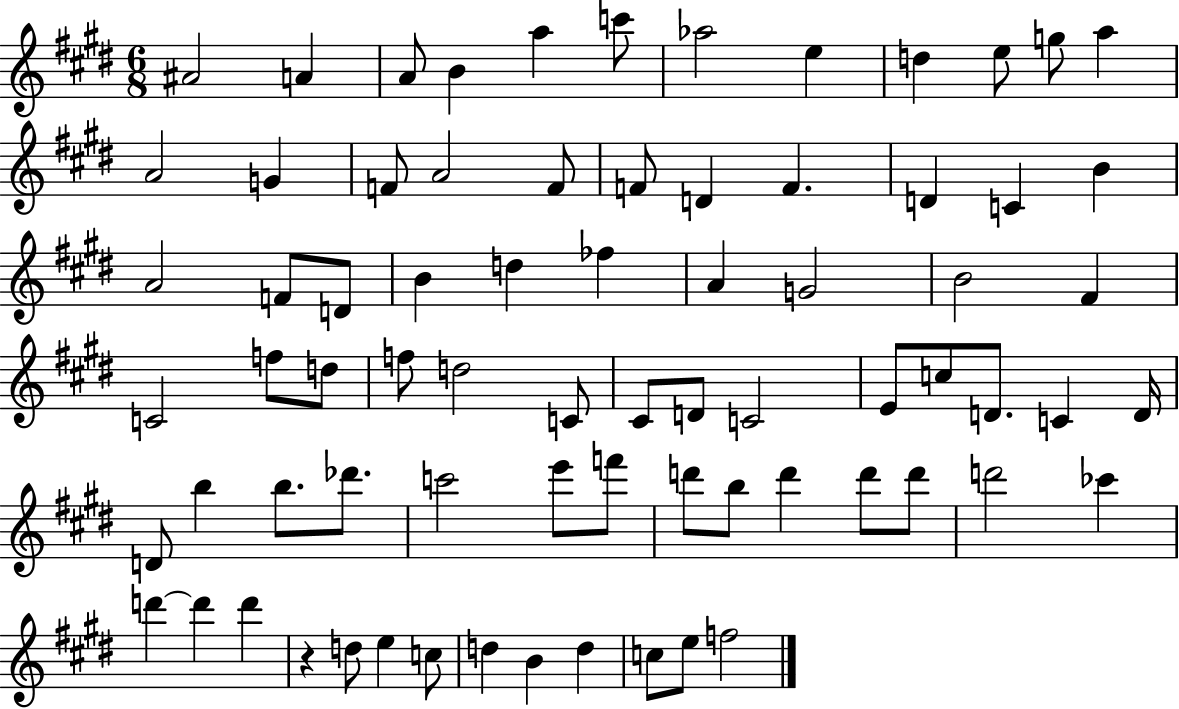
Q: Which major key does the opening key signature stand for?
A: E major